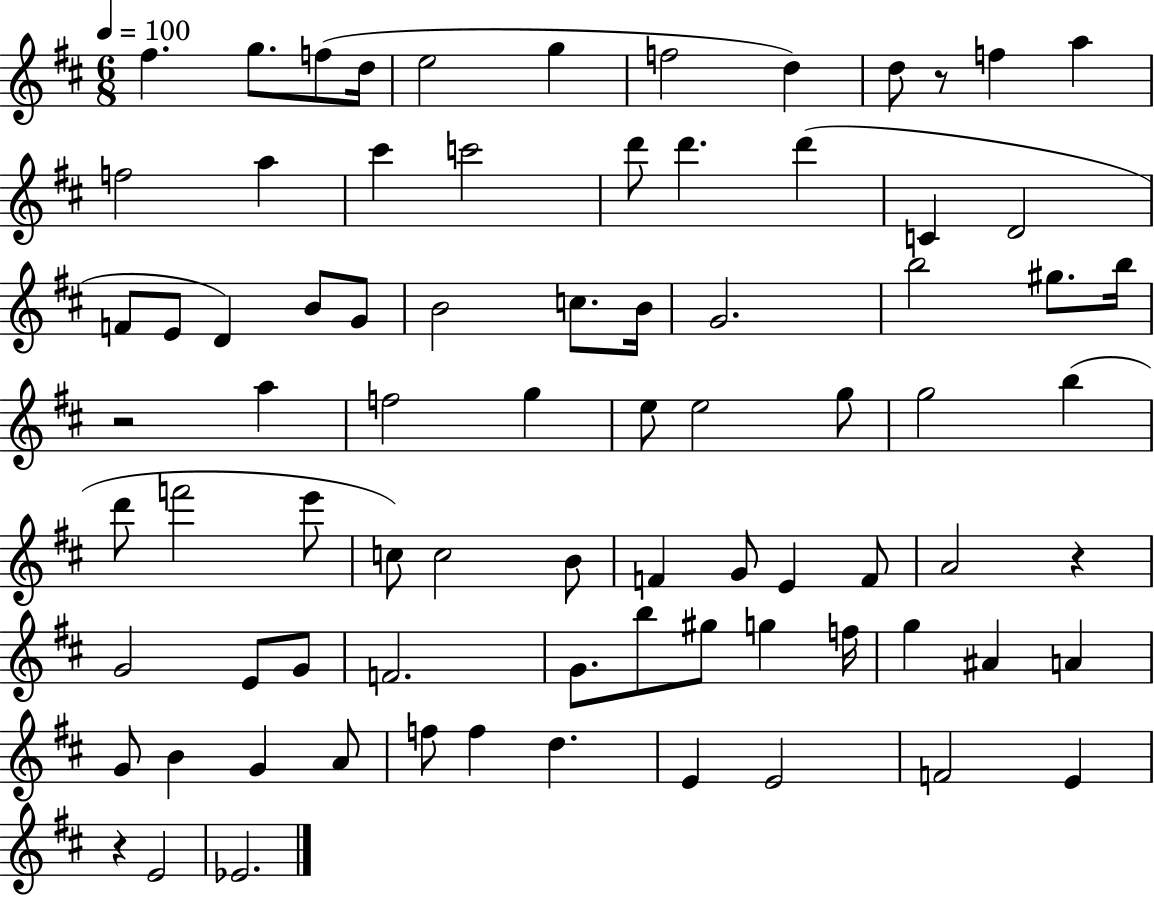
{
  \clef treble
  \numericTimeSignature
  \time 6/8
  \key d \major
  \tempo 4 = 100
  fis''4. g''8. f''8( d''16 | e''2 g''4 | f''2 d''4) | d''8 r8 f''4 a''4 | \break f''2 a''4 | cis'''4 c'''2 | d'''8 d'''4. d'''4( | c'4 d'2 | \break f'8 e'8 d'4) b'8 g'8 | b'2 c''8. b'16 | g'2. | b''2 gis''8. b''16 | \break r2 a''4 | f''2 g''4 | e''8 e''2 g''8 | g''2 b''4( | \break d'''8 f'''2 e'''8 | c''8) c''2 b'8 | f'4 g'8 e'4 f'8 | a'2 r4 | \break g'2 e'8 g'8 | f'2. | g'8. b''8 gis''8 g''4 f''16 | g''4 ais'4 a'4 | \break g'8 b'4 g'4 a'8 | f''8 f''4 d''4. | e'4 e'2 | f'2 e'4 | \break r4 e'2 | ees'2. | \bar "|."
}